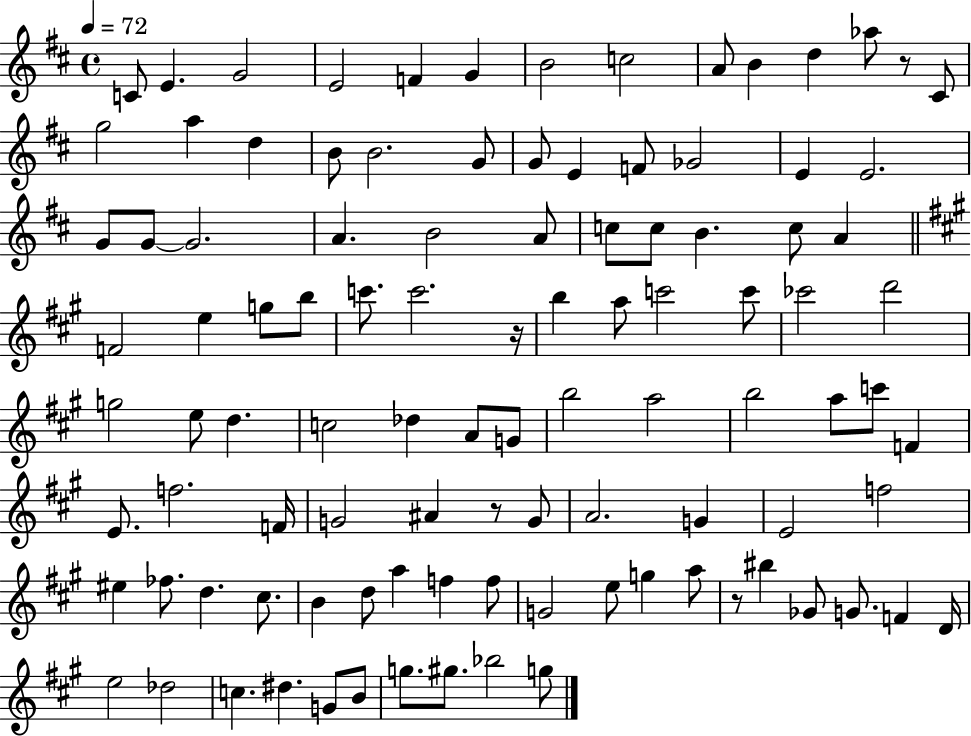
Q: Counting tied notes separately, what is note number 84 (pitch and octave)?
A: A5